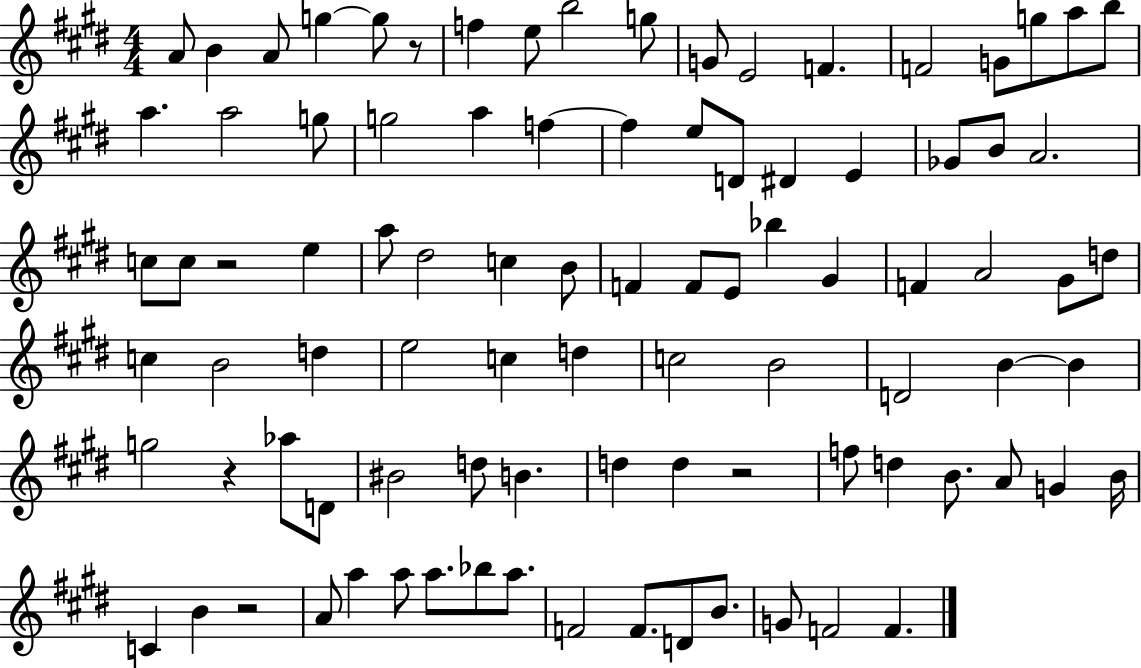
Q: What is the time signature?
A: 4/4